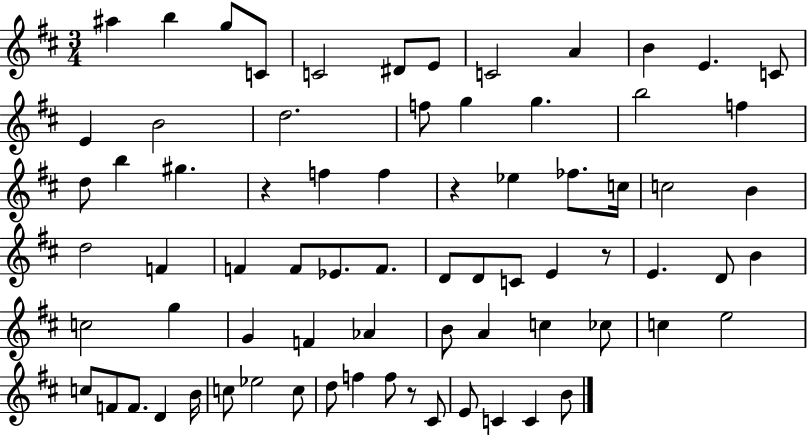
A#5/q B5/q G5/e C4/e C4/h D#4/e E4/e C4/h A4/q B4/q E4/q. C4/e E4/q B4/h D5/h. F5/e G5/q G5/q. B5/h F5/q D5/e B5/q G#5/q. R/q F5/q F5/q R/q Eb5/q Fb5/e. C5/s C5/h B4/q D5/h F4/q F4/q F4/e Eb4/e. F4/e. D4/e D4/e C4/e E4/q R/e E4/q. D4/e B4/q C5/h G5/q G4/q F4/q Ab4/q B4/e A4/q C5/q Cb5/e C5/q E5/h C5/e F4/e F4/e. D4/q B4/s C5/e Eb5/h C5/e D5/e F5/q F5/e R/e C#4/e E4/e C4/q C4/q B4/e